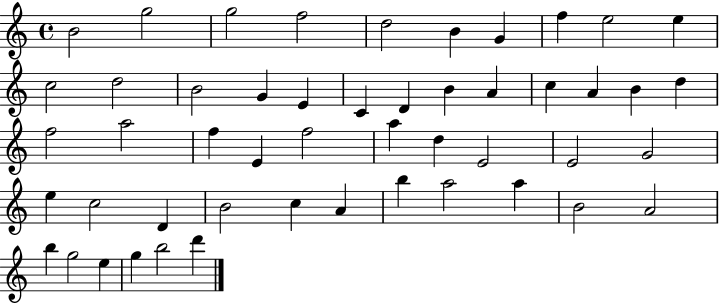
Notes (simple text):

B4/h G5/h G5/h F5/h D5/h B4/q G4/q F5/q E5/h E5/q C5/h D5/h B4/h G4/q E4/q C4/q D4/q B4/q A4/q C5/q A4/q B4/q D5/q F5/h A5/h F5/q E4/q F5/h A5/q D5/q E4/h E4/h G4/h E5/q C5/h D4/q B4/h C5/q A4/q B5/q A5/h A5/q B4/h A4/h B5/q G5/h E5/q G5/q B5/h D6/q